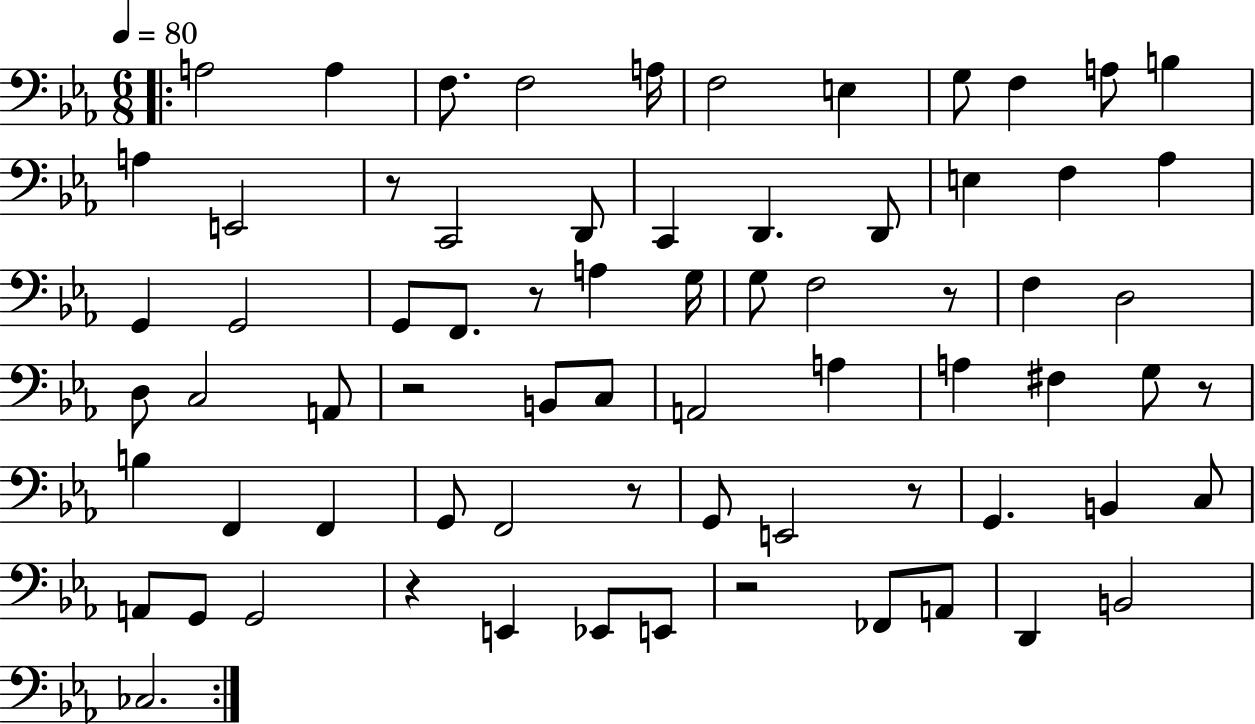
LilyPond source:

{
  \clef bass
  \numericTimeSignature
  \time 6/8
  \key ees \major
  \tempo 4 = 80
  \repeat volta 2 { \bar ".|:" a2 a4 | f8. f2 a16 | f2 e4 | g8 f4 a8 b4 | \break a4 e,2 | r8 c,2 d,8 | c,4 d,4. d,8 | e4 f4 aes4 | \break g,4 g,2 | g,8 f,8. r8 a4 g16 | g8 f2 r8 | f4 d2 | \break d8 c2 a,8 | r2 b,8 c8 | a,2 a4 | a4 fis4 g8 r8 | \break b4 f,4 f,4 | g,8 f,2 r8 | g,8 e,2 r8 | g,4. b,4 c8 | \break a,8 g,8 g,2 | r4 e,4 ees,8 e,8 | r2 fes,8 a,8 | d,4 b,2 | \break ces2. | }
}